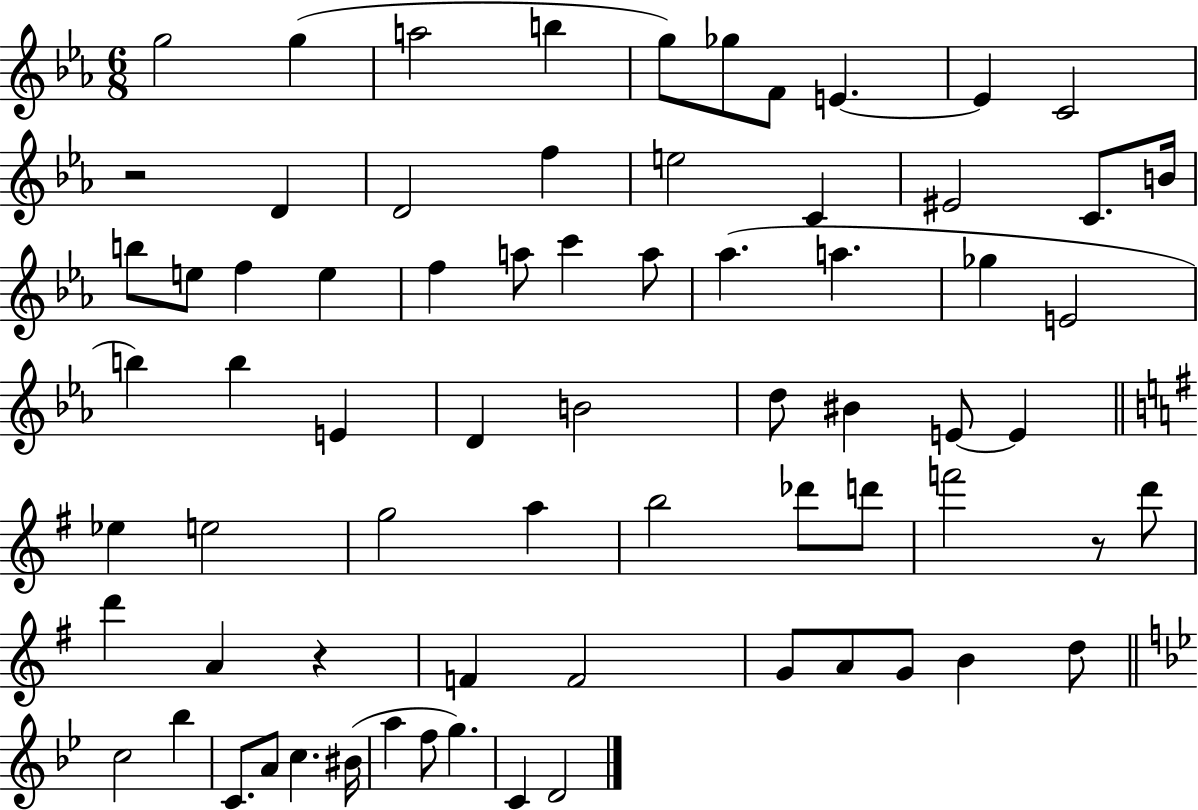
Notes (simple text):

G5/h G5/q A5/h B5/q G5/e Gb5/e F4/e E4/q. E4/q C4/h R/h D4/q D4/h F5/q E5/h C4/q E#4/h C4/e. B4/s B5/e E5/e F5/q E5/q F5/q A5/e C6/q A5/e Ab5/q. A5/q. Gb5/q E4/h B5/q B5/q E4/q D4/q B4/h D5/e B#4/q E4/e E4/q Eb5/q E5/h G5/h A5/q B5/h Db6/e D6/e F6/h R/e D6/e D6/q A4/q R/q F4/q F4/h G4/e A4/e G4/e B4/q D5/e C5/h Bb5/q C4/e. A4/e C5/q. B#4/s A5/q F5/e G5/q. C4/q D4/h